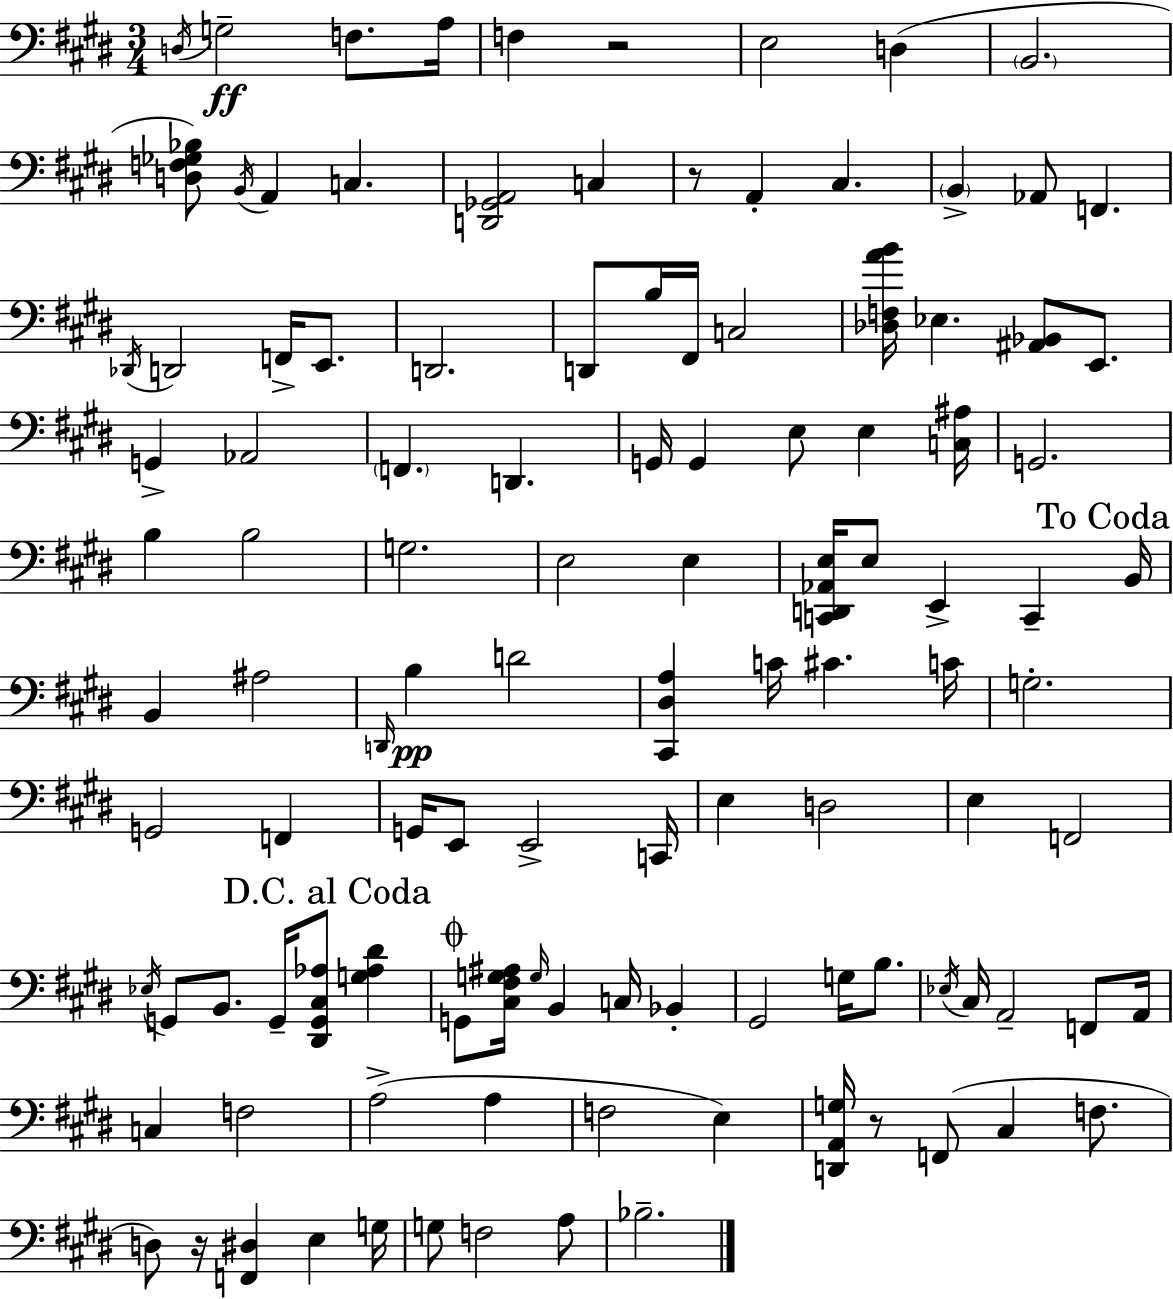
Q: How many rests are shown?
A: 4